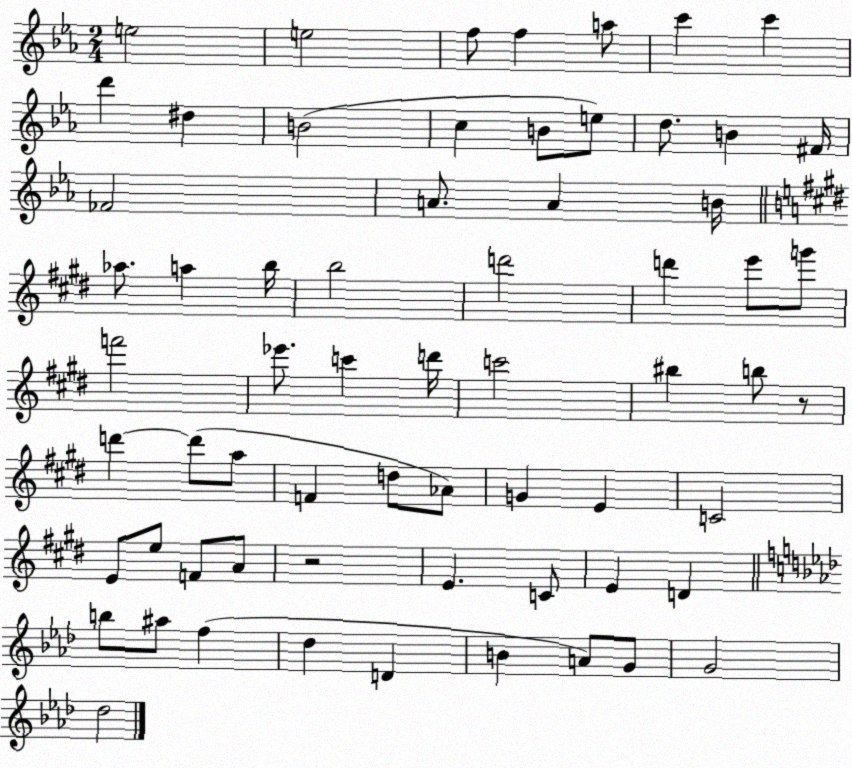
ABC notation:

X:1
T:
M:2/4
L:1/8
K:Eb
=e4 | =e4 | f f2 =a | c'2 c'2 |
d'2 ^d2 | (=B4 | c2 =B =e) | d3/2 =B2 ^F/2 |
_F4 | =A3/2 =A2 =B/2 ||
K:E
_a3/2 =a2 b/2 | b4 | =d'4 | =d'2 e' =g' |
=f'4 | _e'3/2 =c'2 =d'/2 | =c'4 | ^b2 =b z |
=d'2- (=d' a | =F2 =d _A) | =G2 E2 | =C4 |
E e =F A | z4 | E3 =C | E2 =D2 ||
K:Fm
=b ^a (f2 | d2 =D2 | =B2 =A) G | G4 |
d4 |]